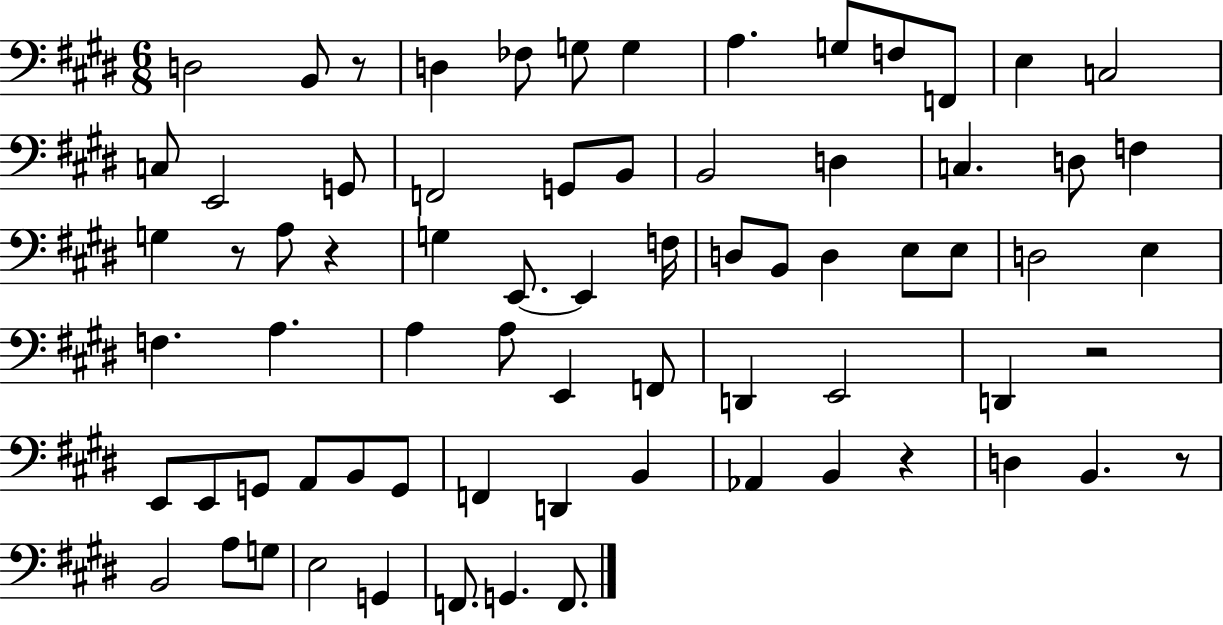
D3/h B2/e R/e D3/q Fb3/e G3/e G3/q A3/q. G3/e F3/e F2/e E3/q C3/h C3/e E2/h G2/e F2/h G2/e B2/e B2/h D3/q C3/q. D3/e F3/q G3/q R/e A3/e R/q G3/q E2/e. E2/q F3/s D3/e B2/e D3/q E3/e E3/e D3/h E3/q F3/q. A3/q. A3/q A3/e E2/q F2/e D2/q E2/h D2/q R/h E2/e E2/e G2/e A2/e B2/e G2/e F2/q D2/q B2/q Ab2/q B2/q R/q D3/q B2/q. R/e B2/h A3/e G3/e E3/h G2/q F2/e. G2/q. F2/e.